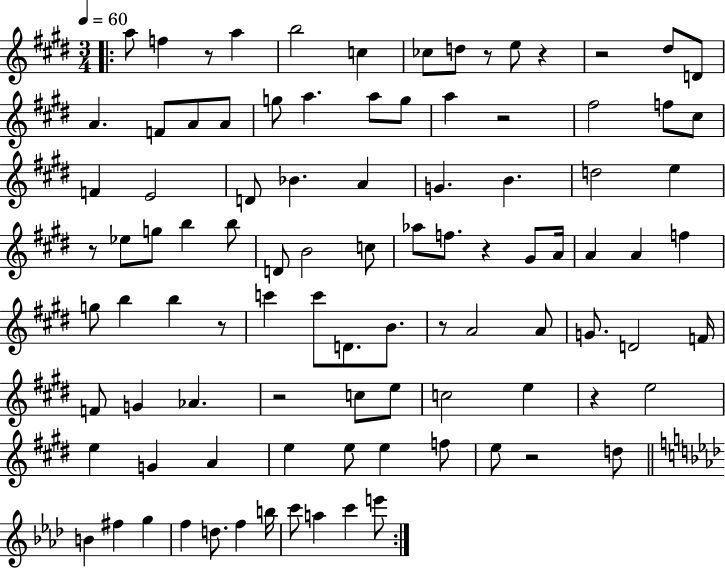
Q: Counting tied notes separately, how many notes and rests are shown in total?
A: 97